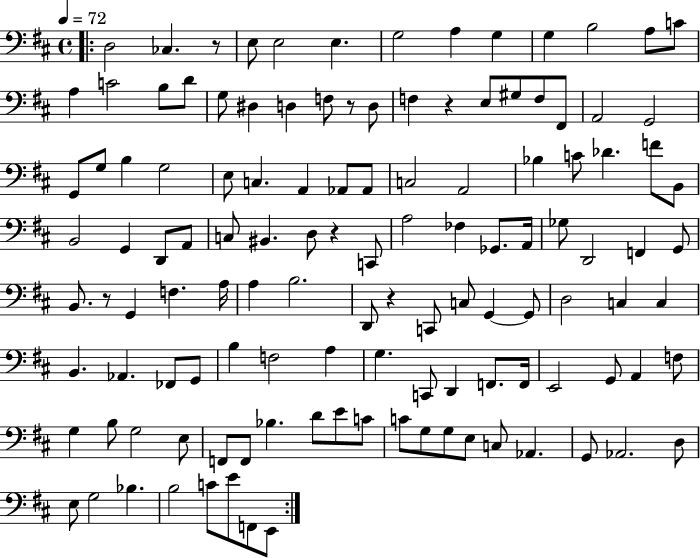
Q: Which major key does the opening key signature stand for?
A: D major